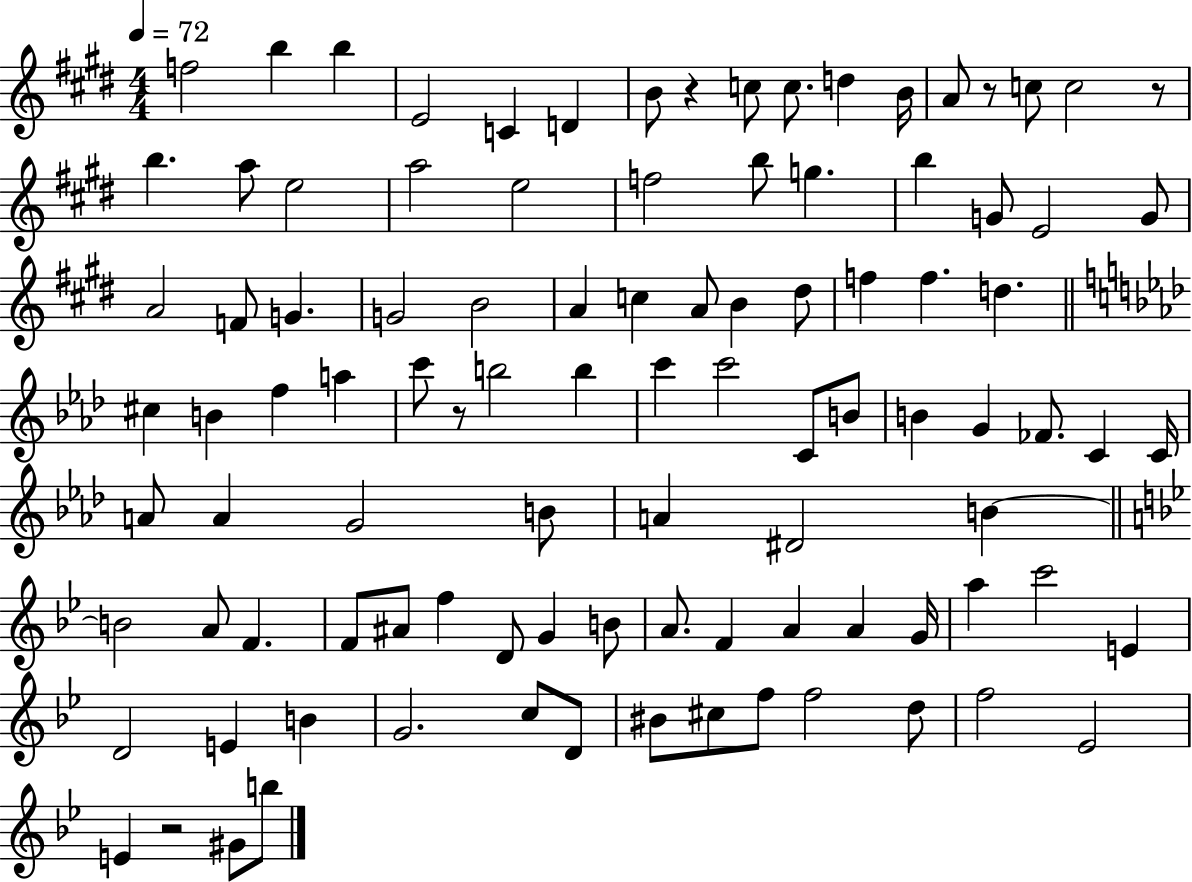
X:1
T:
M:4/4
L:1/8
Q:1/4=72
K:E
=f4 b2 b2 | E4 =C2 =D2 | B z2 =c =c3/2 =d2 B/2 | A z =c =c4 z |
b3 a e4 | a4 e4 | =f4 b =g3 | b2 =G E4 =G |
A4 =F =G3 | =G4 B4 | A2 =c2 A B2 d | =f2 =f3 =d3 ||
K:Ab
^c2 =B2 f2 =a2 | c' z =b4 =b2 | c'2 c'4 C =B | =B2 G2 _F3/2 C2 C/2 |
=A =A2 G4 =B | =A2 ^D4 =B2- ||
K:Gm
=B4 A F3 | F ^A f2 D G2 =B | A3/2 F2 A2 A2 G/2 | a2 c'4 =E2 |
D4 =E2 =B2 | G6 c D | ^B ^c f f4 d | f4 E4 |
=E2 z4 ^G =b |]